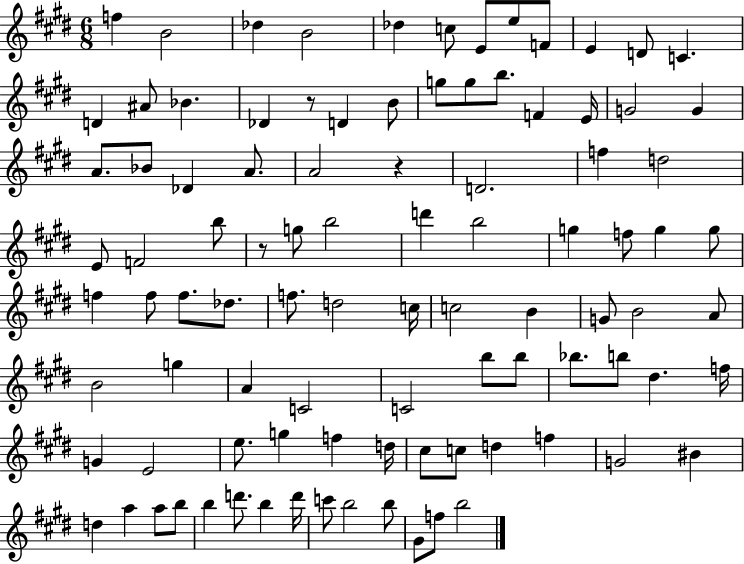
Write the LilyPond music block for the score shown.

{
  \clef treble
  \numericTimeSignature
  \time 6/8
  \key e \major
  f''4 b'2 | des''4 b'2 | des''4 c''8 e'8 e''8 f'8 | e'4 d'8 c'4. | \break d'4 ais'8 bes'4. | des'4 r8 d'4 b'8 | g''8 g''8 b''8. f'4 e'16 | g'2 g'4 | \break a'8. bes'8 des'4 a'8. | a'2 r4 | d'2. | f''4 d''2 | \break e'8 f'2 b''8 | r8 g''8 b''2 | d'''4 b''2 | g''4 f''8 g''4 g''8 | \break f''4 f''8 f''8. des''8. | f''8. d''2 c''16 | c''2 b'4 | g'8 b'2 a'8 | \break b'2 g''4 | a'4 c'2 | c'2 b''8 b''8 | bes''8. b''8 dis''4. f''16 | \break g'4 e'2 | e''8. g''4 f''4 d''16 | cis''8 c''8 d''4 f''4 | g'2 bis'4 | \break d''4 a''4 a''8 b''8 | b''4 d'''8. b''4 d'''16 | c'''8 b''2 b''8 | gis'8 f''8 b''2 | \break \bar "|."
}